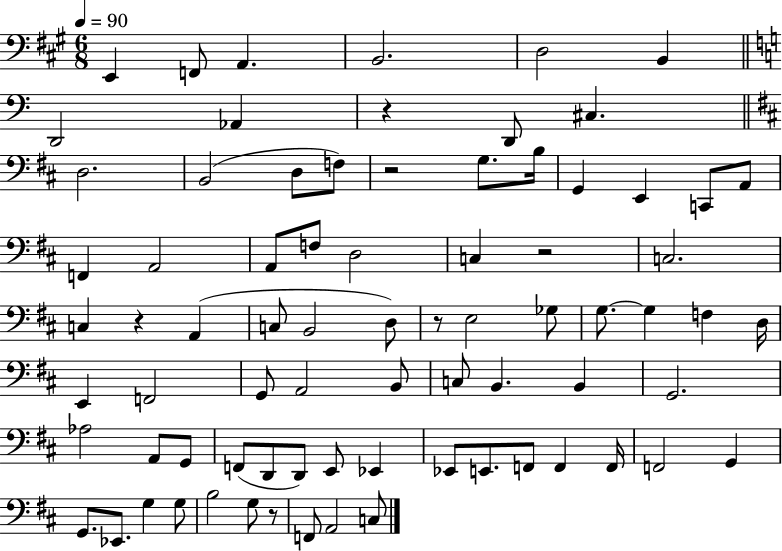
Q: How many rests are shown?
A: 6